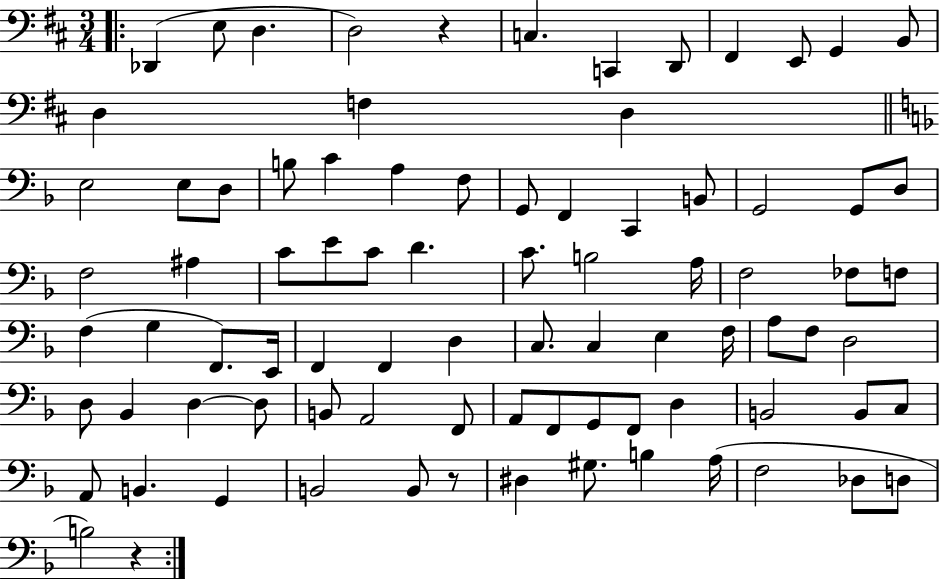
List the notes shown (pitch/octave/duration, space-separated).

Db2/q E3/e D3/q. D3/h R/q C3/q. C2/q D2/e F#2/q E2/e G2/q B2/e D3/q F3/q D3/q E3/h E3/e D3/e B3/e C4/q A3/q F3/e G2/e F2/q C2/q B2/e G2/h G2/e D3/e F3/h A#3/q C4/e E4/e C4/e D4/q. C4/e. B3/h A3/s F3/h Fb3/e F3/e F3/q G3/q F2/e. E2/s F2/q F2/q D3/q C3/e. C3/q E3/q F3/s A3/e F3/e D3/h D3/e Bb2/q D3/q D3/e B2/e A2/h F2/e A2/e F2/e G2/e F2/e D3/q B2/h B2/e C3/e A2/e B2/q. G2/q B2/h B2/e R/e D#3/q G#3/e. B3/q A3/s F3/h Db3/e D3/e B3/h R/q